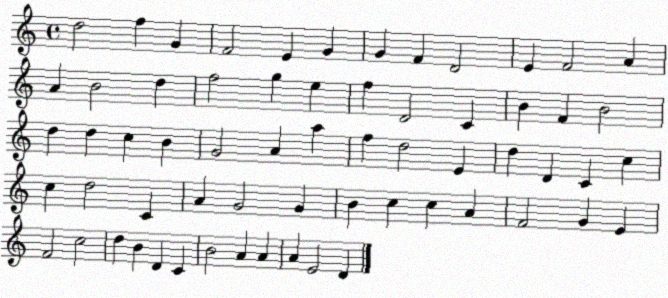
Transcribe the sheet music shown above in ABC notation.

X:1
T:
M:C
L:1/8
K:C
d4 f2 G2 | F4 E2 G2 | G2 F2 D4 | E2 F4 A2 |
A2 B4 d2 | f4 g2 e2 | f2 D4 C2 | B2 F2 B4 |
d2 d2 c2 B2 | G4 A2 a2 | f2 d4 E2 | d2 D2 C2 c2 |
c2 d4 C2 | A2 G4 G2 | B2 c2 c2 A2 | F4 G2 E2 |
F4 c4 | d2 B2 D2 C2 | B4 A2 A2 | A2 E4 D2 |]